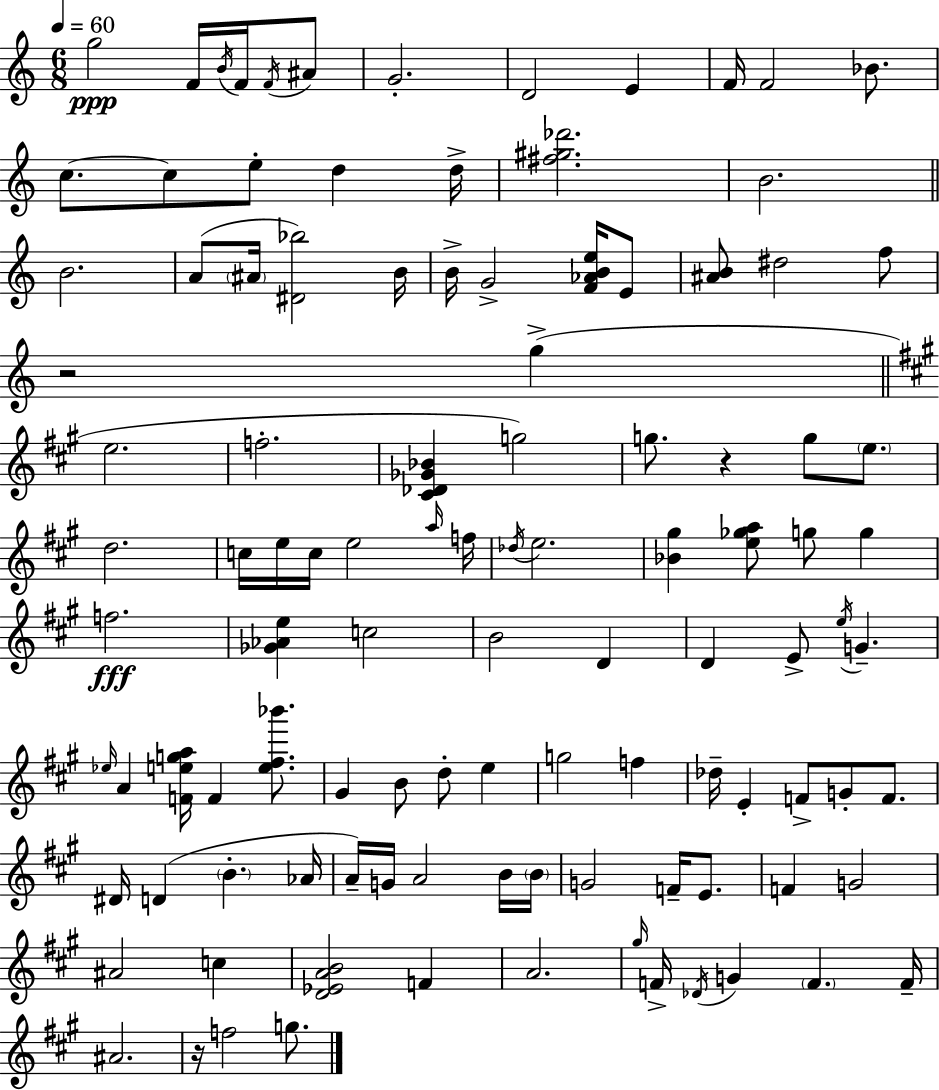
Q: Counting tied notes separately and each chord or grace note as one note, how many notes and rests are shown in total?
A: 108